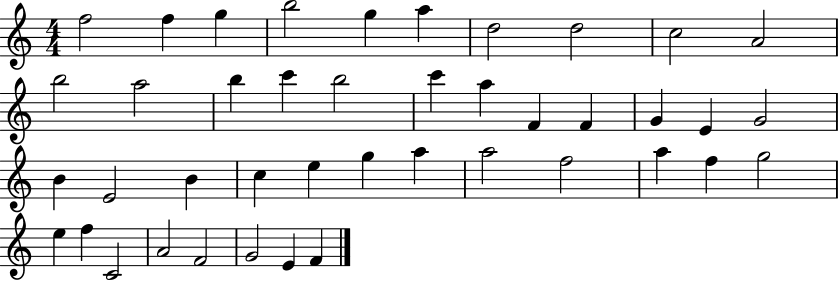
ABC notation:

X:1
T:
M:4/4
L:1/8
K:C
f4 f2 g2 | b4 g2 a2 | d4 d4 | c4 A4 |
b4 a4 | b2 c'2 b4 | c'2 a2 F2 F2 | G2 E2 G4 |
B2 E4 B2 | c2 e2 g2 a2 | a4 f4 | a2 f2 g4 |
e2 f2 C4 | A4 F4 | G4 E2 F2 |]